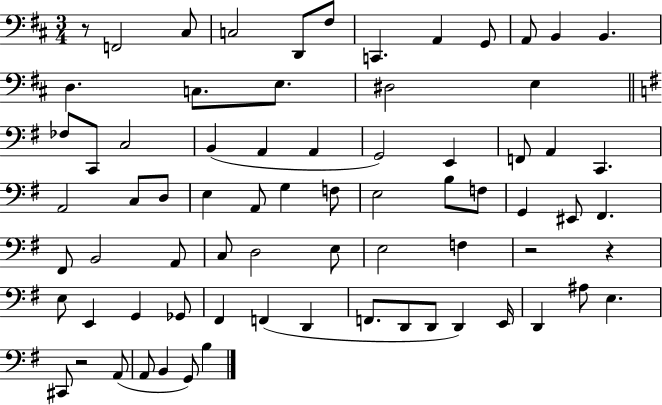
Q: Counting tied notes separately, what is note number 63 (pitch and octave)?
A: E3